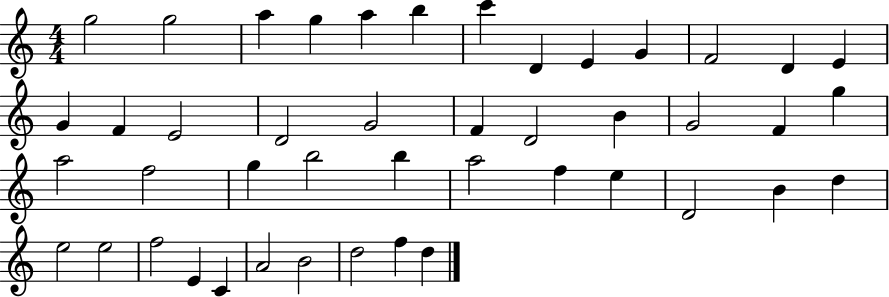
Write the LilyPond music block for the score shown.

{
  \clef treble
  \numericTimeSignature
  \time 4/4
  \key c \major
  g''2 g''2 | a''4 g''4 a''4 b''4 | c'''4 d'4 e'4 g'4 | f'2 d'4 e'4 | \break g'4 f'4 e'2 | d'2 g'2 | f'4 d'2 b'4 | g'2 f'4 g''4 | \break a''2 f''2 | g''4 b''2 b''4 | a''2 f''4 e''4 | d'2 b'4 d''4 | \break e''2 e''2 | f''2 e'4 c'4 | a'2 b'2 | d''2 f''4 d''4 | \break \bar "|."
}